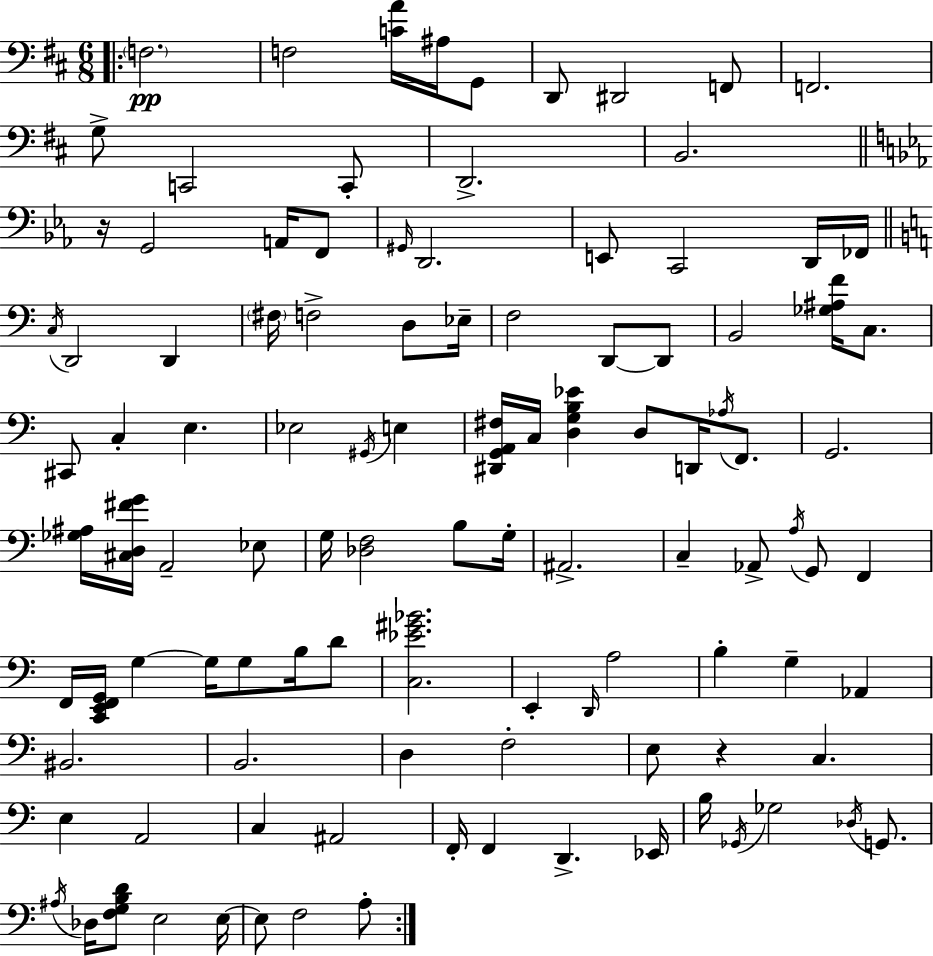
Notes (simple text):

F3/h. F3/h [C4,A4]/s A#3/s G2/e D2/e D#2/h F2/e F2/h. G3/e C2/h C2/e D2/h. B2/h. R/s G2/h A2/s F2/e {G#2/s} D2/h. E2/e C2/h D2/s Fb2/s {C3/s} D2/h D2/q F#3/s F3/h D3/e Eb3/s F3/h D2/e D2/e B2/h [Gb3,A#3,F4]/s C3/e. C#2/e C3/q E3/q. Eb3/h {G#2/s} E3/q [D#2,G2,A2,F#3]/s C3/s [D3,G3,B3,Eb4]/q D3/e D2/s {Ab3/s} F2/e. G2/h. [Gb3,A#3]/s [C#3,D3,F#4,G4]/s A2/h Eb3/e G3/s [Db3,F3]/h B3/e G3/s A#2/h. C3/q Ab2/e {A3/s} G2/e F2/q F2/s [C2,E2,F2,G2]/s G3/q G3/s G3/e B3/s D4/e [C3,Eb4,G#4,Bb4]/h. E2/q {D2/s} A3/h B3/q G3/q Ab2/q B#2/h. B2/h. D3/q F3/h E3/e R/q C3/q. E3/q A2/h C3/q A#2/h F2/s F2/q D2/q. Eb2/s B3/s {Gb2/s} Gb3/h {Db3/s} G2/e. {A#3/s} Db3/s [F3,G3,B3,D4]/e E3/h E3/s E3/e F3/h A3/e